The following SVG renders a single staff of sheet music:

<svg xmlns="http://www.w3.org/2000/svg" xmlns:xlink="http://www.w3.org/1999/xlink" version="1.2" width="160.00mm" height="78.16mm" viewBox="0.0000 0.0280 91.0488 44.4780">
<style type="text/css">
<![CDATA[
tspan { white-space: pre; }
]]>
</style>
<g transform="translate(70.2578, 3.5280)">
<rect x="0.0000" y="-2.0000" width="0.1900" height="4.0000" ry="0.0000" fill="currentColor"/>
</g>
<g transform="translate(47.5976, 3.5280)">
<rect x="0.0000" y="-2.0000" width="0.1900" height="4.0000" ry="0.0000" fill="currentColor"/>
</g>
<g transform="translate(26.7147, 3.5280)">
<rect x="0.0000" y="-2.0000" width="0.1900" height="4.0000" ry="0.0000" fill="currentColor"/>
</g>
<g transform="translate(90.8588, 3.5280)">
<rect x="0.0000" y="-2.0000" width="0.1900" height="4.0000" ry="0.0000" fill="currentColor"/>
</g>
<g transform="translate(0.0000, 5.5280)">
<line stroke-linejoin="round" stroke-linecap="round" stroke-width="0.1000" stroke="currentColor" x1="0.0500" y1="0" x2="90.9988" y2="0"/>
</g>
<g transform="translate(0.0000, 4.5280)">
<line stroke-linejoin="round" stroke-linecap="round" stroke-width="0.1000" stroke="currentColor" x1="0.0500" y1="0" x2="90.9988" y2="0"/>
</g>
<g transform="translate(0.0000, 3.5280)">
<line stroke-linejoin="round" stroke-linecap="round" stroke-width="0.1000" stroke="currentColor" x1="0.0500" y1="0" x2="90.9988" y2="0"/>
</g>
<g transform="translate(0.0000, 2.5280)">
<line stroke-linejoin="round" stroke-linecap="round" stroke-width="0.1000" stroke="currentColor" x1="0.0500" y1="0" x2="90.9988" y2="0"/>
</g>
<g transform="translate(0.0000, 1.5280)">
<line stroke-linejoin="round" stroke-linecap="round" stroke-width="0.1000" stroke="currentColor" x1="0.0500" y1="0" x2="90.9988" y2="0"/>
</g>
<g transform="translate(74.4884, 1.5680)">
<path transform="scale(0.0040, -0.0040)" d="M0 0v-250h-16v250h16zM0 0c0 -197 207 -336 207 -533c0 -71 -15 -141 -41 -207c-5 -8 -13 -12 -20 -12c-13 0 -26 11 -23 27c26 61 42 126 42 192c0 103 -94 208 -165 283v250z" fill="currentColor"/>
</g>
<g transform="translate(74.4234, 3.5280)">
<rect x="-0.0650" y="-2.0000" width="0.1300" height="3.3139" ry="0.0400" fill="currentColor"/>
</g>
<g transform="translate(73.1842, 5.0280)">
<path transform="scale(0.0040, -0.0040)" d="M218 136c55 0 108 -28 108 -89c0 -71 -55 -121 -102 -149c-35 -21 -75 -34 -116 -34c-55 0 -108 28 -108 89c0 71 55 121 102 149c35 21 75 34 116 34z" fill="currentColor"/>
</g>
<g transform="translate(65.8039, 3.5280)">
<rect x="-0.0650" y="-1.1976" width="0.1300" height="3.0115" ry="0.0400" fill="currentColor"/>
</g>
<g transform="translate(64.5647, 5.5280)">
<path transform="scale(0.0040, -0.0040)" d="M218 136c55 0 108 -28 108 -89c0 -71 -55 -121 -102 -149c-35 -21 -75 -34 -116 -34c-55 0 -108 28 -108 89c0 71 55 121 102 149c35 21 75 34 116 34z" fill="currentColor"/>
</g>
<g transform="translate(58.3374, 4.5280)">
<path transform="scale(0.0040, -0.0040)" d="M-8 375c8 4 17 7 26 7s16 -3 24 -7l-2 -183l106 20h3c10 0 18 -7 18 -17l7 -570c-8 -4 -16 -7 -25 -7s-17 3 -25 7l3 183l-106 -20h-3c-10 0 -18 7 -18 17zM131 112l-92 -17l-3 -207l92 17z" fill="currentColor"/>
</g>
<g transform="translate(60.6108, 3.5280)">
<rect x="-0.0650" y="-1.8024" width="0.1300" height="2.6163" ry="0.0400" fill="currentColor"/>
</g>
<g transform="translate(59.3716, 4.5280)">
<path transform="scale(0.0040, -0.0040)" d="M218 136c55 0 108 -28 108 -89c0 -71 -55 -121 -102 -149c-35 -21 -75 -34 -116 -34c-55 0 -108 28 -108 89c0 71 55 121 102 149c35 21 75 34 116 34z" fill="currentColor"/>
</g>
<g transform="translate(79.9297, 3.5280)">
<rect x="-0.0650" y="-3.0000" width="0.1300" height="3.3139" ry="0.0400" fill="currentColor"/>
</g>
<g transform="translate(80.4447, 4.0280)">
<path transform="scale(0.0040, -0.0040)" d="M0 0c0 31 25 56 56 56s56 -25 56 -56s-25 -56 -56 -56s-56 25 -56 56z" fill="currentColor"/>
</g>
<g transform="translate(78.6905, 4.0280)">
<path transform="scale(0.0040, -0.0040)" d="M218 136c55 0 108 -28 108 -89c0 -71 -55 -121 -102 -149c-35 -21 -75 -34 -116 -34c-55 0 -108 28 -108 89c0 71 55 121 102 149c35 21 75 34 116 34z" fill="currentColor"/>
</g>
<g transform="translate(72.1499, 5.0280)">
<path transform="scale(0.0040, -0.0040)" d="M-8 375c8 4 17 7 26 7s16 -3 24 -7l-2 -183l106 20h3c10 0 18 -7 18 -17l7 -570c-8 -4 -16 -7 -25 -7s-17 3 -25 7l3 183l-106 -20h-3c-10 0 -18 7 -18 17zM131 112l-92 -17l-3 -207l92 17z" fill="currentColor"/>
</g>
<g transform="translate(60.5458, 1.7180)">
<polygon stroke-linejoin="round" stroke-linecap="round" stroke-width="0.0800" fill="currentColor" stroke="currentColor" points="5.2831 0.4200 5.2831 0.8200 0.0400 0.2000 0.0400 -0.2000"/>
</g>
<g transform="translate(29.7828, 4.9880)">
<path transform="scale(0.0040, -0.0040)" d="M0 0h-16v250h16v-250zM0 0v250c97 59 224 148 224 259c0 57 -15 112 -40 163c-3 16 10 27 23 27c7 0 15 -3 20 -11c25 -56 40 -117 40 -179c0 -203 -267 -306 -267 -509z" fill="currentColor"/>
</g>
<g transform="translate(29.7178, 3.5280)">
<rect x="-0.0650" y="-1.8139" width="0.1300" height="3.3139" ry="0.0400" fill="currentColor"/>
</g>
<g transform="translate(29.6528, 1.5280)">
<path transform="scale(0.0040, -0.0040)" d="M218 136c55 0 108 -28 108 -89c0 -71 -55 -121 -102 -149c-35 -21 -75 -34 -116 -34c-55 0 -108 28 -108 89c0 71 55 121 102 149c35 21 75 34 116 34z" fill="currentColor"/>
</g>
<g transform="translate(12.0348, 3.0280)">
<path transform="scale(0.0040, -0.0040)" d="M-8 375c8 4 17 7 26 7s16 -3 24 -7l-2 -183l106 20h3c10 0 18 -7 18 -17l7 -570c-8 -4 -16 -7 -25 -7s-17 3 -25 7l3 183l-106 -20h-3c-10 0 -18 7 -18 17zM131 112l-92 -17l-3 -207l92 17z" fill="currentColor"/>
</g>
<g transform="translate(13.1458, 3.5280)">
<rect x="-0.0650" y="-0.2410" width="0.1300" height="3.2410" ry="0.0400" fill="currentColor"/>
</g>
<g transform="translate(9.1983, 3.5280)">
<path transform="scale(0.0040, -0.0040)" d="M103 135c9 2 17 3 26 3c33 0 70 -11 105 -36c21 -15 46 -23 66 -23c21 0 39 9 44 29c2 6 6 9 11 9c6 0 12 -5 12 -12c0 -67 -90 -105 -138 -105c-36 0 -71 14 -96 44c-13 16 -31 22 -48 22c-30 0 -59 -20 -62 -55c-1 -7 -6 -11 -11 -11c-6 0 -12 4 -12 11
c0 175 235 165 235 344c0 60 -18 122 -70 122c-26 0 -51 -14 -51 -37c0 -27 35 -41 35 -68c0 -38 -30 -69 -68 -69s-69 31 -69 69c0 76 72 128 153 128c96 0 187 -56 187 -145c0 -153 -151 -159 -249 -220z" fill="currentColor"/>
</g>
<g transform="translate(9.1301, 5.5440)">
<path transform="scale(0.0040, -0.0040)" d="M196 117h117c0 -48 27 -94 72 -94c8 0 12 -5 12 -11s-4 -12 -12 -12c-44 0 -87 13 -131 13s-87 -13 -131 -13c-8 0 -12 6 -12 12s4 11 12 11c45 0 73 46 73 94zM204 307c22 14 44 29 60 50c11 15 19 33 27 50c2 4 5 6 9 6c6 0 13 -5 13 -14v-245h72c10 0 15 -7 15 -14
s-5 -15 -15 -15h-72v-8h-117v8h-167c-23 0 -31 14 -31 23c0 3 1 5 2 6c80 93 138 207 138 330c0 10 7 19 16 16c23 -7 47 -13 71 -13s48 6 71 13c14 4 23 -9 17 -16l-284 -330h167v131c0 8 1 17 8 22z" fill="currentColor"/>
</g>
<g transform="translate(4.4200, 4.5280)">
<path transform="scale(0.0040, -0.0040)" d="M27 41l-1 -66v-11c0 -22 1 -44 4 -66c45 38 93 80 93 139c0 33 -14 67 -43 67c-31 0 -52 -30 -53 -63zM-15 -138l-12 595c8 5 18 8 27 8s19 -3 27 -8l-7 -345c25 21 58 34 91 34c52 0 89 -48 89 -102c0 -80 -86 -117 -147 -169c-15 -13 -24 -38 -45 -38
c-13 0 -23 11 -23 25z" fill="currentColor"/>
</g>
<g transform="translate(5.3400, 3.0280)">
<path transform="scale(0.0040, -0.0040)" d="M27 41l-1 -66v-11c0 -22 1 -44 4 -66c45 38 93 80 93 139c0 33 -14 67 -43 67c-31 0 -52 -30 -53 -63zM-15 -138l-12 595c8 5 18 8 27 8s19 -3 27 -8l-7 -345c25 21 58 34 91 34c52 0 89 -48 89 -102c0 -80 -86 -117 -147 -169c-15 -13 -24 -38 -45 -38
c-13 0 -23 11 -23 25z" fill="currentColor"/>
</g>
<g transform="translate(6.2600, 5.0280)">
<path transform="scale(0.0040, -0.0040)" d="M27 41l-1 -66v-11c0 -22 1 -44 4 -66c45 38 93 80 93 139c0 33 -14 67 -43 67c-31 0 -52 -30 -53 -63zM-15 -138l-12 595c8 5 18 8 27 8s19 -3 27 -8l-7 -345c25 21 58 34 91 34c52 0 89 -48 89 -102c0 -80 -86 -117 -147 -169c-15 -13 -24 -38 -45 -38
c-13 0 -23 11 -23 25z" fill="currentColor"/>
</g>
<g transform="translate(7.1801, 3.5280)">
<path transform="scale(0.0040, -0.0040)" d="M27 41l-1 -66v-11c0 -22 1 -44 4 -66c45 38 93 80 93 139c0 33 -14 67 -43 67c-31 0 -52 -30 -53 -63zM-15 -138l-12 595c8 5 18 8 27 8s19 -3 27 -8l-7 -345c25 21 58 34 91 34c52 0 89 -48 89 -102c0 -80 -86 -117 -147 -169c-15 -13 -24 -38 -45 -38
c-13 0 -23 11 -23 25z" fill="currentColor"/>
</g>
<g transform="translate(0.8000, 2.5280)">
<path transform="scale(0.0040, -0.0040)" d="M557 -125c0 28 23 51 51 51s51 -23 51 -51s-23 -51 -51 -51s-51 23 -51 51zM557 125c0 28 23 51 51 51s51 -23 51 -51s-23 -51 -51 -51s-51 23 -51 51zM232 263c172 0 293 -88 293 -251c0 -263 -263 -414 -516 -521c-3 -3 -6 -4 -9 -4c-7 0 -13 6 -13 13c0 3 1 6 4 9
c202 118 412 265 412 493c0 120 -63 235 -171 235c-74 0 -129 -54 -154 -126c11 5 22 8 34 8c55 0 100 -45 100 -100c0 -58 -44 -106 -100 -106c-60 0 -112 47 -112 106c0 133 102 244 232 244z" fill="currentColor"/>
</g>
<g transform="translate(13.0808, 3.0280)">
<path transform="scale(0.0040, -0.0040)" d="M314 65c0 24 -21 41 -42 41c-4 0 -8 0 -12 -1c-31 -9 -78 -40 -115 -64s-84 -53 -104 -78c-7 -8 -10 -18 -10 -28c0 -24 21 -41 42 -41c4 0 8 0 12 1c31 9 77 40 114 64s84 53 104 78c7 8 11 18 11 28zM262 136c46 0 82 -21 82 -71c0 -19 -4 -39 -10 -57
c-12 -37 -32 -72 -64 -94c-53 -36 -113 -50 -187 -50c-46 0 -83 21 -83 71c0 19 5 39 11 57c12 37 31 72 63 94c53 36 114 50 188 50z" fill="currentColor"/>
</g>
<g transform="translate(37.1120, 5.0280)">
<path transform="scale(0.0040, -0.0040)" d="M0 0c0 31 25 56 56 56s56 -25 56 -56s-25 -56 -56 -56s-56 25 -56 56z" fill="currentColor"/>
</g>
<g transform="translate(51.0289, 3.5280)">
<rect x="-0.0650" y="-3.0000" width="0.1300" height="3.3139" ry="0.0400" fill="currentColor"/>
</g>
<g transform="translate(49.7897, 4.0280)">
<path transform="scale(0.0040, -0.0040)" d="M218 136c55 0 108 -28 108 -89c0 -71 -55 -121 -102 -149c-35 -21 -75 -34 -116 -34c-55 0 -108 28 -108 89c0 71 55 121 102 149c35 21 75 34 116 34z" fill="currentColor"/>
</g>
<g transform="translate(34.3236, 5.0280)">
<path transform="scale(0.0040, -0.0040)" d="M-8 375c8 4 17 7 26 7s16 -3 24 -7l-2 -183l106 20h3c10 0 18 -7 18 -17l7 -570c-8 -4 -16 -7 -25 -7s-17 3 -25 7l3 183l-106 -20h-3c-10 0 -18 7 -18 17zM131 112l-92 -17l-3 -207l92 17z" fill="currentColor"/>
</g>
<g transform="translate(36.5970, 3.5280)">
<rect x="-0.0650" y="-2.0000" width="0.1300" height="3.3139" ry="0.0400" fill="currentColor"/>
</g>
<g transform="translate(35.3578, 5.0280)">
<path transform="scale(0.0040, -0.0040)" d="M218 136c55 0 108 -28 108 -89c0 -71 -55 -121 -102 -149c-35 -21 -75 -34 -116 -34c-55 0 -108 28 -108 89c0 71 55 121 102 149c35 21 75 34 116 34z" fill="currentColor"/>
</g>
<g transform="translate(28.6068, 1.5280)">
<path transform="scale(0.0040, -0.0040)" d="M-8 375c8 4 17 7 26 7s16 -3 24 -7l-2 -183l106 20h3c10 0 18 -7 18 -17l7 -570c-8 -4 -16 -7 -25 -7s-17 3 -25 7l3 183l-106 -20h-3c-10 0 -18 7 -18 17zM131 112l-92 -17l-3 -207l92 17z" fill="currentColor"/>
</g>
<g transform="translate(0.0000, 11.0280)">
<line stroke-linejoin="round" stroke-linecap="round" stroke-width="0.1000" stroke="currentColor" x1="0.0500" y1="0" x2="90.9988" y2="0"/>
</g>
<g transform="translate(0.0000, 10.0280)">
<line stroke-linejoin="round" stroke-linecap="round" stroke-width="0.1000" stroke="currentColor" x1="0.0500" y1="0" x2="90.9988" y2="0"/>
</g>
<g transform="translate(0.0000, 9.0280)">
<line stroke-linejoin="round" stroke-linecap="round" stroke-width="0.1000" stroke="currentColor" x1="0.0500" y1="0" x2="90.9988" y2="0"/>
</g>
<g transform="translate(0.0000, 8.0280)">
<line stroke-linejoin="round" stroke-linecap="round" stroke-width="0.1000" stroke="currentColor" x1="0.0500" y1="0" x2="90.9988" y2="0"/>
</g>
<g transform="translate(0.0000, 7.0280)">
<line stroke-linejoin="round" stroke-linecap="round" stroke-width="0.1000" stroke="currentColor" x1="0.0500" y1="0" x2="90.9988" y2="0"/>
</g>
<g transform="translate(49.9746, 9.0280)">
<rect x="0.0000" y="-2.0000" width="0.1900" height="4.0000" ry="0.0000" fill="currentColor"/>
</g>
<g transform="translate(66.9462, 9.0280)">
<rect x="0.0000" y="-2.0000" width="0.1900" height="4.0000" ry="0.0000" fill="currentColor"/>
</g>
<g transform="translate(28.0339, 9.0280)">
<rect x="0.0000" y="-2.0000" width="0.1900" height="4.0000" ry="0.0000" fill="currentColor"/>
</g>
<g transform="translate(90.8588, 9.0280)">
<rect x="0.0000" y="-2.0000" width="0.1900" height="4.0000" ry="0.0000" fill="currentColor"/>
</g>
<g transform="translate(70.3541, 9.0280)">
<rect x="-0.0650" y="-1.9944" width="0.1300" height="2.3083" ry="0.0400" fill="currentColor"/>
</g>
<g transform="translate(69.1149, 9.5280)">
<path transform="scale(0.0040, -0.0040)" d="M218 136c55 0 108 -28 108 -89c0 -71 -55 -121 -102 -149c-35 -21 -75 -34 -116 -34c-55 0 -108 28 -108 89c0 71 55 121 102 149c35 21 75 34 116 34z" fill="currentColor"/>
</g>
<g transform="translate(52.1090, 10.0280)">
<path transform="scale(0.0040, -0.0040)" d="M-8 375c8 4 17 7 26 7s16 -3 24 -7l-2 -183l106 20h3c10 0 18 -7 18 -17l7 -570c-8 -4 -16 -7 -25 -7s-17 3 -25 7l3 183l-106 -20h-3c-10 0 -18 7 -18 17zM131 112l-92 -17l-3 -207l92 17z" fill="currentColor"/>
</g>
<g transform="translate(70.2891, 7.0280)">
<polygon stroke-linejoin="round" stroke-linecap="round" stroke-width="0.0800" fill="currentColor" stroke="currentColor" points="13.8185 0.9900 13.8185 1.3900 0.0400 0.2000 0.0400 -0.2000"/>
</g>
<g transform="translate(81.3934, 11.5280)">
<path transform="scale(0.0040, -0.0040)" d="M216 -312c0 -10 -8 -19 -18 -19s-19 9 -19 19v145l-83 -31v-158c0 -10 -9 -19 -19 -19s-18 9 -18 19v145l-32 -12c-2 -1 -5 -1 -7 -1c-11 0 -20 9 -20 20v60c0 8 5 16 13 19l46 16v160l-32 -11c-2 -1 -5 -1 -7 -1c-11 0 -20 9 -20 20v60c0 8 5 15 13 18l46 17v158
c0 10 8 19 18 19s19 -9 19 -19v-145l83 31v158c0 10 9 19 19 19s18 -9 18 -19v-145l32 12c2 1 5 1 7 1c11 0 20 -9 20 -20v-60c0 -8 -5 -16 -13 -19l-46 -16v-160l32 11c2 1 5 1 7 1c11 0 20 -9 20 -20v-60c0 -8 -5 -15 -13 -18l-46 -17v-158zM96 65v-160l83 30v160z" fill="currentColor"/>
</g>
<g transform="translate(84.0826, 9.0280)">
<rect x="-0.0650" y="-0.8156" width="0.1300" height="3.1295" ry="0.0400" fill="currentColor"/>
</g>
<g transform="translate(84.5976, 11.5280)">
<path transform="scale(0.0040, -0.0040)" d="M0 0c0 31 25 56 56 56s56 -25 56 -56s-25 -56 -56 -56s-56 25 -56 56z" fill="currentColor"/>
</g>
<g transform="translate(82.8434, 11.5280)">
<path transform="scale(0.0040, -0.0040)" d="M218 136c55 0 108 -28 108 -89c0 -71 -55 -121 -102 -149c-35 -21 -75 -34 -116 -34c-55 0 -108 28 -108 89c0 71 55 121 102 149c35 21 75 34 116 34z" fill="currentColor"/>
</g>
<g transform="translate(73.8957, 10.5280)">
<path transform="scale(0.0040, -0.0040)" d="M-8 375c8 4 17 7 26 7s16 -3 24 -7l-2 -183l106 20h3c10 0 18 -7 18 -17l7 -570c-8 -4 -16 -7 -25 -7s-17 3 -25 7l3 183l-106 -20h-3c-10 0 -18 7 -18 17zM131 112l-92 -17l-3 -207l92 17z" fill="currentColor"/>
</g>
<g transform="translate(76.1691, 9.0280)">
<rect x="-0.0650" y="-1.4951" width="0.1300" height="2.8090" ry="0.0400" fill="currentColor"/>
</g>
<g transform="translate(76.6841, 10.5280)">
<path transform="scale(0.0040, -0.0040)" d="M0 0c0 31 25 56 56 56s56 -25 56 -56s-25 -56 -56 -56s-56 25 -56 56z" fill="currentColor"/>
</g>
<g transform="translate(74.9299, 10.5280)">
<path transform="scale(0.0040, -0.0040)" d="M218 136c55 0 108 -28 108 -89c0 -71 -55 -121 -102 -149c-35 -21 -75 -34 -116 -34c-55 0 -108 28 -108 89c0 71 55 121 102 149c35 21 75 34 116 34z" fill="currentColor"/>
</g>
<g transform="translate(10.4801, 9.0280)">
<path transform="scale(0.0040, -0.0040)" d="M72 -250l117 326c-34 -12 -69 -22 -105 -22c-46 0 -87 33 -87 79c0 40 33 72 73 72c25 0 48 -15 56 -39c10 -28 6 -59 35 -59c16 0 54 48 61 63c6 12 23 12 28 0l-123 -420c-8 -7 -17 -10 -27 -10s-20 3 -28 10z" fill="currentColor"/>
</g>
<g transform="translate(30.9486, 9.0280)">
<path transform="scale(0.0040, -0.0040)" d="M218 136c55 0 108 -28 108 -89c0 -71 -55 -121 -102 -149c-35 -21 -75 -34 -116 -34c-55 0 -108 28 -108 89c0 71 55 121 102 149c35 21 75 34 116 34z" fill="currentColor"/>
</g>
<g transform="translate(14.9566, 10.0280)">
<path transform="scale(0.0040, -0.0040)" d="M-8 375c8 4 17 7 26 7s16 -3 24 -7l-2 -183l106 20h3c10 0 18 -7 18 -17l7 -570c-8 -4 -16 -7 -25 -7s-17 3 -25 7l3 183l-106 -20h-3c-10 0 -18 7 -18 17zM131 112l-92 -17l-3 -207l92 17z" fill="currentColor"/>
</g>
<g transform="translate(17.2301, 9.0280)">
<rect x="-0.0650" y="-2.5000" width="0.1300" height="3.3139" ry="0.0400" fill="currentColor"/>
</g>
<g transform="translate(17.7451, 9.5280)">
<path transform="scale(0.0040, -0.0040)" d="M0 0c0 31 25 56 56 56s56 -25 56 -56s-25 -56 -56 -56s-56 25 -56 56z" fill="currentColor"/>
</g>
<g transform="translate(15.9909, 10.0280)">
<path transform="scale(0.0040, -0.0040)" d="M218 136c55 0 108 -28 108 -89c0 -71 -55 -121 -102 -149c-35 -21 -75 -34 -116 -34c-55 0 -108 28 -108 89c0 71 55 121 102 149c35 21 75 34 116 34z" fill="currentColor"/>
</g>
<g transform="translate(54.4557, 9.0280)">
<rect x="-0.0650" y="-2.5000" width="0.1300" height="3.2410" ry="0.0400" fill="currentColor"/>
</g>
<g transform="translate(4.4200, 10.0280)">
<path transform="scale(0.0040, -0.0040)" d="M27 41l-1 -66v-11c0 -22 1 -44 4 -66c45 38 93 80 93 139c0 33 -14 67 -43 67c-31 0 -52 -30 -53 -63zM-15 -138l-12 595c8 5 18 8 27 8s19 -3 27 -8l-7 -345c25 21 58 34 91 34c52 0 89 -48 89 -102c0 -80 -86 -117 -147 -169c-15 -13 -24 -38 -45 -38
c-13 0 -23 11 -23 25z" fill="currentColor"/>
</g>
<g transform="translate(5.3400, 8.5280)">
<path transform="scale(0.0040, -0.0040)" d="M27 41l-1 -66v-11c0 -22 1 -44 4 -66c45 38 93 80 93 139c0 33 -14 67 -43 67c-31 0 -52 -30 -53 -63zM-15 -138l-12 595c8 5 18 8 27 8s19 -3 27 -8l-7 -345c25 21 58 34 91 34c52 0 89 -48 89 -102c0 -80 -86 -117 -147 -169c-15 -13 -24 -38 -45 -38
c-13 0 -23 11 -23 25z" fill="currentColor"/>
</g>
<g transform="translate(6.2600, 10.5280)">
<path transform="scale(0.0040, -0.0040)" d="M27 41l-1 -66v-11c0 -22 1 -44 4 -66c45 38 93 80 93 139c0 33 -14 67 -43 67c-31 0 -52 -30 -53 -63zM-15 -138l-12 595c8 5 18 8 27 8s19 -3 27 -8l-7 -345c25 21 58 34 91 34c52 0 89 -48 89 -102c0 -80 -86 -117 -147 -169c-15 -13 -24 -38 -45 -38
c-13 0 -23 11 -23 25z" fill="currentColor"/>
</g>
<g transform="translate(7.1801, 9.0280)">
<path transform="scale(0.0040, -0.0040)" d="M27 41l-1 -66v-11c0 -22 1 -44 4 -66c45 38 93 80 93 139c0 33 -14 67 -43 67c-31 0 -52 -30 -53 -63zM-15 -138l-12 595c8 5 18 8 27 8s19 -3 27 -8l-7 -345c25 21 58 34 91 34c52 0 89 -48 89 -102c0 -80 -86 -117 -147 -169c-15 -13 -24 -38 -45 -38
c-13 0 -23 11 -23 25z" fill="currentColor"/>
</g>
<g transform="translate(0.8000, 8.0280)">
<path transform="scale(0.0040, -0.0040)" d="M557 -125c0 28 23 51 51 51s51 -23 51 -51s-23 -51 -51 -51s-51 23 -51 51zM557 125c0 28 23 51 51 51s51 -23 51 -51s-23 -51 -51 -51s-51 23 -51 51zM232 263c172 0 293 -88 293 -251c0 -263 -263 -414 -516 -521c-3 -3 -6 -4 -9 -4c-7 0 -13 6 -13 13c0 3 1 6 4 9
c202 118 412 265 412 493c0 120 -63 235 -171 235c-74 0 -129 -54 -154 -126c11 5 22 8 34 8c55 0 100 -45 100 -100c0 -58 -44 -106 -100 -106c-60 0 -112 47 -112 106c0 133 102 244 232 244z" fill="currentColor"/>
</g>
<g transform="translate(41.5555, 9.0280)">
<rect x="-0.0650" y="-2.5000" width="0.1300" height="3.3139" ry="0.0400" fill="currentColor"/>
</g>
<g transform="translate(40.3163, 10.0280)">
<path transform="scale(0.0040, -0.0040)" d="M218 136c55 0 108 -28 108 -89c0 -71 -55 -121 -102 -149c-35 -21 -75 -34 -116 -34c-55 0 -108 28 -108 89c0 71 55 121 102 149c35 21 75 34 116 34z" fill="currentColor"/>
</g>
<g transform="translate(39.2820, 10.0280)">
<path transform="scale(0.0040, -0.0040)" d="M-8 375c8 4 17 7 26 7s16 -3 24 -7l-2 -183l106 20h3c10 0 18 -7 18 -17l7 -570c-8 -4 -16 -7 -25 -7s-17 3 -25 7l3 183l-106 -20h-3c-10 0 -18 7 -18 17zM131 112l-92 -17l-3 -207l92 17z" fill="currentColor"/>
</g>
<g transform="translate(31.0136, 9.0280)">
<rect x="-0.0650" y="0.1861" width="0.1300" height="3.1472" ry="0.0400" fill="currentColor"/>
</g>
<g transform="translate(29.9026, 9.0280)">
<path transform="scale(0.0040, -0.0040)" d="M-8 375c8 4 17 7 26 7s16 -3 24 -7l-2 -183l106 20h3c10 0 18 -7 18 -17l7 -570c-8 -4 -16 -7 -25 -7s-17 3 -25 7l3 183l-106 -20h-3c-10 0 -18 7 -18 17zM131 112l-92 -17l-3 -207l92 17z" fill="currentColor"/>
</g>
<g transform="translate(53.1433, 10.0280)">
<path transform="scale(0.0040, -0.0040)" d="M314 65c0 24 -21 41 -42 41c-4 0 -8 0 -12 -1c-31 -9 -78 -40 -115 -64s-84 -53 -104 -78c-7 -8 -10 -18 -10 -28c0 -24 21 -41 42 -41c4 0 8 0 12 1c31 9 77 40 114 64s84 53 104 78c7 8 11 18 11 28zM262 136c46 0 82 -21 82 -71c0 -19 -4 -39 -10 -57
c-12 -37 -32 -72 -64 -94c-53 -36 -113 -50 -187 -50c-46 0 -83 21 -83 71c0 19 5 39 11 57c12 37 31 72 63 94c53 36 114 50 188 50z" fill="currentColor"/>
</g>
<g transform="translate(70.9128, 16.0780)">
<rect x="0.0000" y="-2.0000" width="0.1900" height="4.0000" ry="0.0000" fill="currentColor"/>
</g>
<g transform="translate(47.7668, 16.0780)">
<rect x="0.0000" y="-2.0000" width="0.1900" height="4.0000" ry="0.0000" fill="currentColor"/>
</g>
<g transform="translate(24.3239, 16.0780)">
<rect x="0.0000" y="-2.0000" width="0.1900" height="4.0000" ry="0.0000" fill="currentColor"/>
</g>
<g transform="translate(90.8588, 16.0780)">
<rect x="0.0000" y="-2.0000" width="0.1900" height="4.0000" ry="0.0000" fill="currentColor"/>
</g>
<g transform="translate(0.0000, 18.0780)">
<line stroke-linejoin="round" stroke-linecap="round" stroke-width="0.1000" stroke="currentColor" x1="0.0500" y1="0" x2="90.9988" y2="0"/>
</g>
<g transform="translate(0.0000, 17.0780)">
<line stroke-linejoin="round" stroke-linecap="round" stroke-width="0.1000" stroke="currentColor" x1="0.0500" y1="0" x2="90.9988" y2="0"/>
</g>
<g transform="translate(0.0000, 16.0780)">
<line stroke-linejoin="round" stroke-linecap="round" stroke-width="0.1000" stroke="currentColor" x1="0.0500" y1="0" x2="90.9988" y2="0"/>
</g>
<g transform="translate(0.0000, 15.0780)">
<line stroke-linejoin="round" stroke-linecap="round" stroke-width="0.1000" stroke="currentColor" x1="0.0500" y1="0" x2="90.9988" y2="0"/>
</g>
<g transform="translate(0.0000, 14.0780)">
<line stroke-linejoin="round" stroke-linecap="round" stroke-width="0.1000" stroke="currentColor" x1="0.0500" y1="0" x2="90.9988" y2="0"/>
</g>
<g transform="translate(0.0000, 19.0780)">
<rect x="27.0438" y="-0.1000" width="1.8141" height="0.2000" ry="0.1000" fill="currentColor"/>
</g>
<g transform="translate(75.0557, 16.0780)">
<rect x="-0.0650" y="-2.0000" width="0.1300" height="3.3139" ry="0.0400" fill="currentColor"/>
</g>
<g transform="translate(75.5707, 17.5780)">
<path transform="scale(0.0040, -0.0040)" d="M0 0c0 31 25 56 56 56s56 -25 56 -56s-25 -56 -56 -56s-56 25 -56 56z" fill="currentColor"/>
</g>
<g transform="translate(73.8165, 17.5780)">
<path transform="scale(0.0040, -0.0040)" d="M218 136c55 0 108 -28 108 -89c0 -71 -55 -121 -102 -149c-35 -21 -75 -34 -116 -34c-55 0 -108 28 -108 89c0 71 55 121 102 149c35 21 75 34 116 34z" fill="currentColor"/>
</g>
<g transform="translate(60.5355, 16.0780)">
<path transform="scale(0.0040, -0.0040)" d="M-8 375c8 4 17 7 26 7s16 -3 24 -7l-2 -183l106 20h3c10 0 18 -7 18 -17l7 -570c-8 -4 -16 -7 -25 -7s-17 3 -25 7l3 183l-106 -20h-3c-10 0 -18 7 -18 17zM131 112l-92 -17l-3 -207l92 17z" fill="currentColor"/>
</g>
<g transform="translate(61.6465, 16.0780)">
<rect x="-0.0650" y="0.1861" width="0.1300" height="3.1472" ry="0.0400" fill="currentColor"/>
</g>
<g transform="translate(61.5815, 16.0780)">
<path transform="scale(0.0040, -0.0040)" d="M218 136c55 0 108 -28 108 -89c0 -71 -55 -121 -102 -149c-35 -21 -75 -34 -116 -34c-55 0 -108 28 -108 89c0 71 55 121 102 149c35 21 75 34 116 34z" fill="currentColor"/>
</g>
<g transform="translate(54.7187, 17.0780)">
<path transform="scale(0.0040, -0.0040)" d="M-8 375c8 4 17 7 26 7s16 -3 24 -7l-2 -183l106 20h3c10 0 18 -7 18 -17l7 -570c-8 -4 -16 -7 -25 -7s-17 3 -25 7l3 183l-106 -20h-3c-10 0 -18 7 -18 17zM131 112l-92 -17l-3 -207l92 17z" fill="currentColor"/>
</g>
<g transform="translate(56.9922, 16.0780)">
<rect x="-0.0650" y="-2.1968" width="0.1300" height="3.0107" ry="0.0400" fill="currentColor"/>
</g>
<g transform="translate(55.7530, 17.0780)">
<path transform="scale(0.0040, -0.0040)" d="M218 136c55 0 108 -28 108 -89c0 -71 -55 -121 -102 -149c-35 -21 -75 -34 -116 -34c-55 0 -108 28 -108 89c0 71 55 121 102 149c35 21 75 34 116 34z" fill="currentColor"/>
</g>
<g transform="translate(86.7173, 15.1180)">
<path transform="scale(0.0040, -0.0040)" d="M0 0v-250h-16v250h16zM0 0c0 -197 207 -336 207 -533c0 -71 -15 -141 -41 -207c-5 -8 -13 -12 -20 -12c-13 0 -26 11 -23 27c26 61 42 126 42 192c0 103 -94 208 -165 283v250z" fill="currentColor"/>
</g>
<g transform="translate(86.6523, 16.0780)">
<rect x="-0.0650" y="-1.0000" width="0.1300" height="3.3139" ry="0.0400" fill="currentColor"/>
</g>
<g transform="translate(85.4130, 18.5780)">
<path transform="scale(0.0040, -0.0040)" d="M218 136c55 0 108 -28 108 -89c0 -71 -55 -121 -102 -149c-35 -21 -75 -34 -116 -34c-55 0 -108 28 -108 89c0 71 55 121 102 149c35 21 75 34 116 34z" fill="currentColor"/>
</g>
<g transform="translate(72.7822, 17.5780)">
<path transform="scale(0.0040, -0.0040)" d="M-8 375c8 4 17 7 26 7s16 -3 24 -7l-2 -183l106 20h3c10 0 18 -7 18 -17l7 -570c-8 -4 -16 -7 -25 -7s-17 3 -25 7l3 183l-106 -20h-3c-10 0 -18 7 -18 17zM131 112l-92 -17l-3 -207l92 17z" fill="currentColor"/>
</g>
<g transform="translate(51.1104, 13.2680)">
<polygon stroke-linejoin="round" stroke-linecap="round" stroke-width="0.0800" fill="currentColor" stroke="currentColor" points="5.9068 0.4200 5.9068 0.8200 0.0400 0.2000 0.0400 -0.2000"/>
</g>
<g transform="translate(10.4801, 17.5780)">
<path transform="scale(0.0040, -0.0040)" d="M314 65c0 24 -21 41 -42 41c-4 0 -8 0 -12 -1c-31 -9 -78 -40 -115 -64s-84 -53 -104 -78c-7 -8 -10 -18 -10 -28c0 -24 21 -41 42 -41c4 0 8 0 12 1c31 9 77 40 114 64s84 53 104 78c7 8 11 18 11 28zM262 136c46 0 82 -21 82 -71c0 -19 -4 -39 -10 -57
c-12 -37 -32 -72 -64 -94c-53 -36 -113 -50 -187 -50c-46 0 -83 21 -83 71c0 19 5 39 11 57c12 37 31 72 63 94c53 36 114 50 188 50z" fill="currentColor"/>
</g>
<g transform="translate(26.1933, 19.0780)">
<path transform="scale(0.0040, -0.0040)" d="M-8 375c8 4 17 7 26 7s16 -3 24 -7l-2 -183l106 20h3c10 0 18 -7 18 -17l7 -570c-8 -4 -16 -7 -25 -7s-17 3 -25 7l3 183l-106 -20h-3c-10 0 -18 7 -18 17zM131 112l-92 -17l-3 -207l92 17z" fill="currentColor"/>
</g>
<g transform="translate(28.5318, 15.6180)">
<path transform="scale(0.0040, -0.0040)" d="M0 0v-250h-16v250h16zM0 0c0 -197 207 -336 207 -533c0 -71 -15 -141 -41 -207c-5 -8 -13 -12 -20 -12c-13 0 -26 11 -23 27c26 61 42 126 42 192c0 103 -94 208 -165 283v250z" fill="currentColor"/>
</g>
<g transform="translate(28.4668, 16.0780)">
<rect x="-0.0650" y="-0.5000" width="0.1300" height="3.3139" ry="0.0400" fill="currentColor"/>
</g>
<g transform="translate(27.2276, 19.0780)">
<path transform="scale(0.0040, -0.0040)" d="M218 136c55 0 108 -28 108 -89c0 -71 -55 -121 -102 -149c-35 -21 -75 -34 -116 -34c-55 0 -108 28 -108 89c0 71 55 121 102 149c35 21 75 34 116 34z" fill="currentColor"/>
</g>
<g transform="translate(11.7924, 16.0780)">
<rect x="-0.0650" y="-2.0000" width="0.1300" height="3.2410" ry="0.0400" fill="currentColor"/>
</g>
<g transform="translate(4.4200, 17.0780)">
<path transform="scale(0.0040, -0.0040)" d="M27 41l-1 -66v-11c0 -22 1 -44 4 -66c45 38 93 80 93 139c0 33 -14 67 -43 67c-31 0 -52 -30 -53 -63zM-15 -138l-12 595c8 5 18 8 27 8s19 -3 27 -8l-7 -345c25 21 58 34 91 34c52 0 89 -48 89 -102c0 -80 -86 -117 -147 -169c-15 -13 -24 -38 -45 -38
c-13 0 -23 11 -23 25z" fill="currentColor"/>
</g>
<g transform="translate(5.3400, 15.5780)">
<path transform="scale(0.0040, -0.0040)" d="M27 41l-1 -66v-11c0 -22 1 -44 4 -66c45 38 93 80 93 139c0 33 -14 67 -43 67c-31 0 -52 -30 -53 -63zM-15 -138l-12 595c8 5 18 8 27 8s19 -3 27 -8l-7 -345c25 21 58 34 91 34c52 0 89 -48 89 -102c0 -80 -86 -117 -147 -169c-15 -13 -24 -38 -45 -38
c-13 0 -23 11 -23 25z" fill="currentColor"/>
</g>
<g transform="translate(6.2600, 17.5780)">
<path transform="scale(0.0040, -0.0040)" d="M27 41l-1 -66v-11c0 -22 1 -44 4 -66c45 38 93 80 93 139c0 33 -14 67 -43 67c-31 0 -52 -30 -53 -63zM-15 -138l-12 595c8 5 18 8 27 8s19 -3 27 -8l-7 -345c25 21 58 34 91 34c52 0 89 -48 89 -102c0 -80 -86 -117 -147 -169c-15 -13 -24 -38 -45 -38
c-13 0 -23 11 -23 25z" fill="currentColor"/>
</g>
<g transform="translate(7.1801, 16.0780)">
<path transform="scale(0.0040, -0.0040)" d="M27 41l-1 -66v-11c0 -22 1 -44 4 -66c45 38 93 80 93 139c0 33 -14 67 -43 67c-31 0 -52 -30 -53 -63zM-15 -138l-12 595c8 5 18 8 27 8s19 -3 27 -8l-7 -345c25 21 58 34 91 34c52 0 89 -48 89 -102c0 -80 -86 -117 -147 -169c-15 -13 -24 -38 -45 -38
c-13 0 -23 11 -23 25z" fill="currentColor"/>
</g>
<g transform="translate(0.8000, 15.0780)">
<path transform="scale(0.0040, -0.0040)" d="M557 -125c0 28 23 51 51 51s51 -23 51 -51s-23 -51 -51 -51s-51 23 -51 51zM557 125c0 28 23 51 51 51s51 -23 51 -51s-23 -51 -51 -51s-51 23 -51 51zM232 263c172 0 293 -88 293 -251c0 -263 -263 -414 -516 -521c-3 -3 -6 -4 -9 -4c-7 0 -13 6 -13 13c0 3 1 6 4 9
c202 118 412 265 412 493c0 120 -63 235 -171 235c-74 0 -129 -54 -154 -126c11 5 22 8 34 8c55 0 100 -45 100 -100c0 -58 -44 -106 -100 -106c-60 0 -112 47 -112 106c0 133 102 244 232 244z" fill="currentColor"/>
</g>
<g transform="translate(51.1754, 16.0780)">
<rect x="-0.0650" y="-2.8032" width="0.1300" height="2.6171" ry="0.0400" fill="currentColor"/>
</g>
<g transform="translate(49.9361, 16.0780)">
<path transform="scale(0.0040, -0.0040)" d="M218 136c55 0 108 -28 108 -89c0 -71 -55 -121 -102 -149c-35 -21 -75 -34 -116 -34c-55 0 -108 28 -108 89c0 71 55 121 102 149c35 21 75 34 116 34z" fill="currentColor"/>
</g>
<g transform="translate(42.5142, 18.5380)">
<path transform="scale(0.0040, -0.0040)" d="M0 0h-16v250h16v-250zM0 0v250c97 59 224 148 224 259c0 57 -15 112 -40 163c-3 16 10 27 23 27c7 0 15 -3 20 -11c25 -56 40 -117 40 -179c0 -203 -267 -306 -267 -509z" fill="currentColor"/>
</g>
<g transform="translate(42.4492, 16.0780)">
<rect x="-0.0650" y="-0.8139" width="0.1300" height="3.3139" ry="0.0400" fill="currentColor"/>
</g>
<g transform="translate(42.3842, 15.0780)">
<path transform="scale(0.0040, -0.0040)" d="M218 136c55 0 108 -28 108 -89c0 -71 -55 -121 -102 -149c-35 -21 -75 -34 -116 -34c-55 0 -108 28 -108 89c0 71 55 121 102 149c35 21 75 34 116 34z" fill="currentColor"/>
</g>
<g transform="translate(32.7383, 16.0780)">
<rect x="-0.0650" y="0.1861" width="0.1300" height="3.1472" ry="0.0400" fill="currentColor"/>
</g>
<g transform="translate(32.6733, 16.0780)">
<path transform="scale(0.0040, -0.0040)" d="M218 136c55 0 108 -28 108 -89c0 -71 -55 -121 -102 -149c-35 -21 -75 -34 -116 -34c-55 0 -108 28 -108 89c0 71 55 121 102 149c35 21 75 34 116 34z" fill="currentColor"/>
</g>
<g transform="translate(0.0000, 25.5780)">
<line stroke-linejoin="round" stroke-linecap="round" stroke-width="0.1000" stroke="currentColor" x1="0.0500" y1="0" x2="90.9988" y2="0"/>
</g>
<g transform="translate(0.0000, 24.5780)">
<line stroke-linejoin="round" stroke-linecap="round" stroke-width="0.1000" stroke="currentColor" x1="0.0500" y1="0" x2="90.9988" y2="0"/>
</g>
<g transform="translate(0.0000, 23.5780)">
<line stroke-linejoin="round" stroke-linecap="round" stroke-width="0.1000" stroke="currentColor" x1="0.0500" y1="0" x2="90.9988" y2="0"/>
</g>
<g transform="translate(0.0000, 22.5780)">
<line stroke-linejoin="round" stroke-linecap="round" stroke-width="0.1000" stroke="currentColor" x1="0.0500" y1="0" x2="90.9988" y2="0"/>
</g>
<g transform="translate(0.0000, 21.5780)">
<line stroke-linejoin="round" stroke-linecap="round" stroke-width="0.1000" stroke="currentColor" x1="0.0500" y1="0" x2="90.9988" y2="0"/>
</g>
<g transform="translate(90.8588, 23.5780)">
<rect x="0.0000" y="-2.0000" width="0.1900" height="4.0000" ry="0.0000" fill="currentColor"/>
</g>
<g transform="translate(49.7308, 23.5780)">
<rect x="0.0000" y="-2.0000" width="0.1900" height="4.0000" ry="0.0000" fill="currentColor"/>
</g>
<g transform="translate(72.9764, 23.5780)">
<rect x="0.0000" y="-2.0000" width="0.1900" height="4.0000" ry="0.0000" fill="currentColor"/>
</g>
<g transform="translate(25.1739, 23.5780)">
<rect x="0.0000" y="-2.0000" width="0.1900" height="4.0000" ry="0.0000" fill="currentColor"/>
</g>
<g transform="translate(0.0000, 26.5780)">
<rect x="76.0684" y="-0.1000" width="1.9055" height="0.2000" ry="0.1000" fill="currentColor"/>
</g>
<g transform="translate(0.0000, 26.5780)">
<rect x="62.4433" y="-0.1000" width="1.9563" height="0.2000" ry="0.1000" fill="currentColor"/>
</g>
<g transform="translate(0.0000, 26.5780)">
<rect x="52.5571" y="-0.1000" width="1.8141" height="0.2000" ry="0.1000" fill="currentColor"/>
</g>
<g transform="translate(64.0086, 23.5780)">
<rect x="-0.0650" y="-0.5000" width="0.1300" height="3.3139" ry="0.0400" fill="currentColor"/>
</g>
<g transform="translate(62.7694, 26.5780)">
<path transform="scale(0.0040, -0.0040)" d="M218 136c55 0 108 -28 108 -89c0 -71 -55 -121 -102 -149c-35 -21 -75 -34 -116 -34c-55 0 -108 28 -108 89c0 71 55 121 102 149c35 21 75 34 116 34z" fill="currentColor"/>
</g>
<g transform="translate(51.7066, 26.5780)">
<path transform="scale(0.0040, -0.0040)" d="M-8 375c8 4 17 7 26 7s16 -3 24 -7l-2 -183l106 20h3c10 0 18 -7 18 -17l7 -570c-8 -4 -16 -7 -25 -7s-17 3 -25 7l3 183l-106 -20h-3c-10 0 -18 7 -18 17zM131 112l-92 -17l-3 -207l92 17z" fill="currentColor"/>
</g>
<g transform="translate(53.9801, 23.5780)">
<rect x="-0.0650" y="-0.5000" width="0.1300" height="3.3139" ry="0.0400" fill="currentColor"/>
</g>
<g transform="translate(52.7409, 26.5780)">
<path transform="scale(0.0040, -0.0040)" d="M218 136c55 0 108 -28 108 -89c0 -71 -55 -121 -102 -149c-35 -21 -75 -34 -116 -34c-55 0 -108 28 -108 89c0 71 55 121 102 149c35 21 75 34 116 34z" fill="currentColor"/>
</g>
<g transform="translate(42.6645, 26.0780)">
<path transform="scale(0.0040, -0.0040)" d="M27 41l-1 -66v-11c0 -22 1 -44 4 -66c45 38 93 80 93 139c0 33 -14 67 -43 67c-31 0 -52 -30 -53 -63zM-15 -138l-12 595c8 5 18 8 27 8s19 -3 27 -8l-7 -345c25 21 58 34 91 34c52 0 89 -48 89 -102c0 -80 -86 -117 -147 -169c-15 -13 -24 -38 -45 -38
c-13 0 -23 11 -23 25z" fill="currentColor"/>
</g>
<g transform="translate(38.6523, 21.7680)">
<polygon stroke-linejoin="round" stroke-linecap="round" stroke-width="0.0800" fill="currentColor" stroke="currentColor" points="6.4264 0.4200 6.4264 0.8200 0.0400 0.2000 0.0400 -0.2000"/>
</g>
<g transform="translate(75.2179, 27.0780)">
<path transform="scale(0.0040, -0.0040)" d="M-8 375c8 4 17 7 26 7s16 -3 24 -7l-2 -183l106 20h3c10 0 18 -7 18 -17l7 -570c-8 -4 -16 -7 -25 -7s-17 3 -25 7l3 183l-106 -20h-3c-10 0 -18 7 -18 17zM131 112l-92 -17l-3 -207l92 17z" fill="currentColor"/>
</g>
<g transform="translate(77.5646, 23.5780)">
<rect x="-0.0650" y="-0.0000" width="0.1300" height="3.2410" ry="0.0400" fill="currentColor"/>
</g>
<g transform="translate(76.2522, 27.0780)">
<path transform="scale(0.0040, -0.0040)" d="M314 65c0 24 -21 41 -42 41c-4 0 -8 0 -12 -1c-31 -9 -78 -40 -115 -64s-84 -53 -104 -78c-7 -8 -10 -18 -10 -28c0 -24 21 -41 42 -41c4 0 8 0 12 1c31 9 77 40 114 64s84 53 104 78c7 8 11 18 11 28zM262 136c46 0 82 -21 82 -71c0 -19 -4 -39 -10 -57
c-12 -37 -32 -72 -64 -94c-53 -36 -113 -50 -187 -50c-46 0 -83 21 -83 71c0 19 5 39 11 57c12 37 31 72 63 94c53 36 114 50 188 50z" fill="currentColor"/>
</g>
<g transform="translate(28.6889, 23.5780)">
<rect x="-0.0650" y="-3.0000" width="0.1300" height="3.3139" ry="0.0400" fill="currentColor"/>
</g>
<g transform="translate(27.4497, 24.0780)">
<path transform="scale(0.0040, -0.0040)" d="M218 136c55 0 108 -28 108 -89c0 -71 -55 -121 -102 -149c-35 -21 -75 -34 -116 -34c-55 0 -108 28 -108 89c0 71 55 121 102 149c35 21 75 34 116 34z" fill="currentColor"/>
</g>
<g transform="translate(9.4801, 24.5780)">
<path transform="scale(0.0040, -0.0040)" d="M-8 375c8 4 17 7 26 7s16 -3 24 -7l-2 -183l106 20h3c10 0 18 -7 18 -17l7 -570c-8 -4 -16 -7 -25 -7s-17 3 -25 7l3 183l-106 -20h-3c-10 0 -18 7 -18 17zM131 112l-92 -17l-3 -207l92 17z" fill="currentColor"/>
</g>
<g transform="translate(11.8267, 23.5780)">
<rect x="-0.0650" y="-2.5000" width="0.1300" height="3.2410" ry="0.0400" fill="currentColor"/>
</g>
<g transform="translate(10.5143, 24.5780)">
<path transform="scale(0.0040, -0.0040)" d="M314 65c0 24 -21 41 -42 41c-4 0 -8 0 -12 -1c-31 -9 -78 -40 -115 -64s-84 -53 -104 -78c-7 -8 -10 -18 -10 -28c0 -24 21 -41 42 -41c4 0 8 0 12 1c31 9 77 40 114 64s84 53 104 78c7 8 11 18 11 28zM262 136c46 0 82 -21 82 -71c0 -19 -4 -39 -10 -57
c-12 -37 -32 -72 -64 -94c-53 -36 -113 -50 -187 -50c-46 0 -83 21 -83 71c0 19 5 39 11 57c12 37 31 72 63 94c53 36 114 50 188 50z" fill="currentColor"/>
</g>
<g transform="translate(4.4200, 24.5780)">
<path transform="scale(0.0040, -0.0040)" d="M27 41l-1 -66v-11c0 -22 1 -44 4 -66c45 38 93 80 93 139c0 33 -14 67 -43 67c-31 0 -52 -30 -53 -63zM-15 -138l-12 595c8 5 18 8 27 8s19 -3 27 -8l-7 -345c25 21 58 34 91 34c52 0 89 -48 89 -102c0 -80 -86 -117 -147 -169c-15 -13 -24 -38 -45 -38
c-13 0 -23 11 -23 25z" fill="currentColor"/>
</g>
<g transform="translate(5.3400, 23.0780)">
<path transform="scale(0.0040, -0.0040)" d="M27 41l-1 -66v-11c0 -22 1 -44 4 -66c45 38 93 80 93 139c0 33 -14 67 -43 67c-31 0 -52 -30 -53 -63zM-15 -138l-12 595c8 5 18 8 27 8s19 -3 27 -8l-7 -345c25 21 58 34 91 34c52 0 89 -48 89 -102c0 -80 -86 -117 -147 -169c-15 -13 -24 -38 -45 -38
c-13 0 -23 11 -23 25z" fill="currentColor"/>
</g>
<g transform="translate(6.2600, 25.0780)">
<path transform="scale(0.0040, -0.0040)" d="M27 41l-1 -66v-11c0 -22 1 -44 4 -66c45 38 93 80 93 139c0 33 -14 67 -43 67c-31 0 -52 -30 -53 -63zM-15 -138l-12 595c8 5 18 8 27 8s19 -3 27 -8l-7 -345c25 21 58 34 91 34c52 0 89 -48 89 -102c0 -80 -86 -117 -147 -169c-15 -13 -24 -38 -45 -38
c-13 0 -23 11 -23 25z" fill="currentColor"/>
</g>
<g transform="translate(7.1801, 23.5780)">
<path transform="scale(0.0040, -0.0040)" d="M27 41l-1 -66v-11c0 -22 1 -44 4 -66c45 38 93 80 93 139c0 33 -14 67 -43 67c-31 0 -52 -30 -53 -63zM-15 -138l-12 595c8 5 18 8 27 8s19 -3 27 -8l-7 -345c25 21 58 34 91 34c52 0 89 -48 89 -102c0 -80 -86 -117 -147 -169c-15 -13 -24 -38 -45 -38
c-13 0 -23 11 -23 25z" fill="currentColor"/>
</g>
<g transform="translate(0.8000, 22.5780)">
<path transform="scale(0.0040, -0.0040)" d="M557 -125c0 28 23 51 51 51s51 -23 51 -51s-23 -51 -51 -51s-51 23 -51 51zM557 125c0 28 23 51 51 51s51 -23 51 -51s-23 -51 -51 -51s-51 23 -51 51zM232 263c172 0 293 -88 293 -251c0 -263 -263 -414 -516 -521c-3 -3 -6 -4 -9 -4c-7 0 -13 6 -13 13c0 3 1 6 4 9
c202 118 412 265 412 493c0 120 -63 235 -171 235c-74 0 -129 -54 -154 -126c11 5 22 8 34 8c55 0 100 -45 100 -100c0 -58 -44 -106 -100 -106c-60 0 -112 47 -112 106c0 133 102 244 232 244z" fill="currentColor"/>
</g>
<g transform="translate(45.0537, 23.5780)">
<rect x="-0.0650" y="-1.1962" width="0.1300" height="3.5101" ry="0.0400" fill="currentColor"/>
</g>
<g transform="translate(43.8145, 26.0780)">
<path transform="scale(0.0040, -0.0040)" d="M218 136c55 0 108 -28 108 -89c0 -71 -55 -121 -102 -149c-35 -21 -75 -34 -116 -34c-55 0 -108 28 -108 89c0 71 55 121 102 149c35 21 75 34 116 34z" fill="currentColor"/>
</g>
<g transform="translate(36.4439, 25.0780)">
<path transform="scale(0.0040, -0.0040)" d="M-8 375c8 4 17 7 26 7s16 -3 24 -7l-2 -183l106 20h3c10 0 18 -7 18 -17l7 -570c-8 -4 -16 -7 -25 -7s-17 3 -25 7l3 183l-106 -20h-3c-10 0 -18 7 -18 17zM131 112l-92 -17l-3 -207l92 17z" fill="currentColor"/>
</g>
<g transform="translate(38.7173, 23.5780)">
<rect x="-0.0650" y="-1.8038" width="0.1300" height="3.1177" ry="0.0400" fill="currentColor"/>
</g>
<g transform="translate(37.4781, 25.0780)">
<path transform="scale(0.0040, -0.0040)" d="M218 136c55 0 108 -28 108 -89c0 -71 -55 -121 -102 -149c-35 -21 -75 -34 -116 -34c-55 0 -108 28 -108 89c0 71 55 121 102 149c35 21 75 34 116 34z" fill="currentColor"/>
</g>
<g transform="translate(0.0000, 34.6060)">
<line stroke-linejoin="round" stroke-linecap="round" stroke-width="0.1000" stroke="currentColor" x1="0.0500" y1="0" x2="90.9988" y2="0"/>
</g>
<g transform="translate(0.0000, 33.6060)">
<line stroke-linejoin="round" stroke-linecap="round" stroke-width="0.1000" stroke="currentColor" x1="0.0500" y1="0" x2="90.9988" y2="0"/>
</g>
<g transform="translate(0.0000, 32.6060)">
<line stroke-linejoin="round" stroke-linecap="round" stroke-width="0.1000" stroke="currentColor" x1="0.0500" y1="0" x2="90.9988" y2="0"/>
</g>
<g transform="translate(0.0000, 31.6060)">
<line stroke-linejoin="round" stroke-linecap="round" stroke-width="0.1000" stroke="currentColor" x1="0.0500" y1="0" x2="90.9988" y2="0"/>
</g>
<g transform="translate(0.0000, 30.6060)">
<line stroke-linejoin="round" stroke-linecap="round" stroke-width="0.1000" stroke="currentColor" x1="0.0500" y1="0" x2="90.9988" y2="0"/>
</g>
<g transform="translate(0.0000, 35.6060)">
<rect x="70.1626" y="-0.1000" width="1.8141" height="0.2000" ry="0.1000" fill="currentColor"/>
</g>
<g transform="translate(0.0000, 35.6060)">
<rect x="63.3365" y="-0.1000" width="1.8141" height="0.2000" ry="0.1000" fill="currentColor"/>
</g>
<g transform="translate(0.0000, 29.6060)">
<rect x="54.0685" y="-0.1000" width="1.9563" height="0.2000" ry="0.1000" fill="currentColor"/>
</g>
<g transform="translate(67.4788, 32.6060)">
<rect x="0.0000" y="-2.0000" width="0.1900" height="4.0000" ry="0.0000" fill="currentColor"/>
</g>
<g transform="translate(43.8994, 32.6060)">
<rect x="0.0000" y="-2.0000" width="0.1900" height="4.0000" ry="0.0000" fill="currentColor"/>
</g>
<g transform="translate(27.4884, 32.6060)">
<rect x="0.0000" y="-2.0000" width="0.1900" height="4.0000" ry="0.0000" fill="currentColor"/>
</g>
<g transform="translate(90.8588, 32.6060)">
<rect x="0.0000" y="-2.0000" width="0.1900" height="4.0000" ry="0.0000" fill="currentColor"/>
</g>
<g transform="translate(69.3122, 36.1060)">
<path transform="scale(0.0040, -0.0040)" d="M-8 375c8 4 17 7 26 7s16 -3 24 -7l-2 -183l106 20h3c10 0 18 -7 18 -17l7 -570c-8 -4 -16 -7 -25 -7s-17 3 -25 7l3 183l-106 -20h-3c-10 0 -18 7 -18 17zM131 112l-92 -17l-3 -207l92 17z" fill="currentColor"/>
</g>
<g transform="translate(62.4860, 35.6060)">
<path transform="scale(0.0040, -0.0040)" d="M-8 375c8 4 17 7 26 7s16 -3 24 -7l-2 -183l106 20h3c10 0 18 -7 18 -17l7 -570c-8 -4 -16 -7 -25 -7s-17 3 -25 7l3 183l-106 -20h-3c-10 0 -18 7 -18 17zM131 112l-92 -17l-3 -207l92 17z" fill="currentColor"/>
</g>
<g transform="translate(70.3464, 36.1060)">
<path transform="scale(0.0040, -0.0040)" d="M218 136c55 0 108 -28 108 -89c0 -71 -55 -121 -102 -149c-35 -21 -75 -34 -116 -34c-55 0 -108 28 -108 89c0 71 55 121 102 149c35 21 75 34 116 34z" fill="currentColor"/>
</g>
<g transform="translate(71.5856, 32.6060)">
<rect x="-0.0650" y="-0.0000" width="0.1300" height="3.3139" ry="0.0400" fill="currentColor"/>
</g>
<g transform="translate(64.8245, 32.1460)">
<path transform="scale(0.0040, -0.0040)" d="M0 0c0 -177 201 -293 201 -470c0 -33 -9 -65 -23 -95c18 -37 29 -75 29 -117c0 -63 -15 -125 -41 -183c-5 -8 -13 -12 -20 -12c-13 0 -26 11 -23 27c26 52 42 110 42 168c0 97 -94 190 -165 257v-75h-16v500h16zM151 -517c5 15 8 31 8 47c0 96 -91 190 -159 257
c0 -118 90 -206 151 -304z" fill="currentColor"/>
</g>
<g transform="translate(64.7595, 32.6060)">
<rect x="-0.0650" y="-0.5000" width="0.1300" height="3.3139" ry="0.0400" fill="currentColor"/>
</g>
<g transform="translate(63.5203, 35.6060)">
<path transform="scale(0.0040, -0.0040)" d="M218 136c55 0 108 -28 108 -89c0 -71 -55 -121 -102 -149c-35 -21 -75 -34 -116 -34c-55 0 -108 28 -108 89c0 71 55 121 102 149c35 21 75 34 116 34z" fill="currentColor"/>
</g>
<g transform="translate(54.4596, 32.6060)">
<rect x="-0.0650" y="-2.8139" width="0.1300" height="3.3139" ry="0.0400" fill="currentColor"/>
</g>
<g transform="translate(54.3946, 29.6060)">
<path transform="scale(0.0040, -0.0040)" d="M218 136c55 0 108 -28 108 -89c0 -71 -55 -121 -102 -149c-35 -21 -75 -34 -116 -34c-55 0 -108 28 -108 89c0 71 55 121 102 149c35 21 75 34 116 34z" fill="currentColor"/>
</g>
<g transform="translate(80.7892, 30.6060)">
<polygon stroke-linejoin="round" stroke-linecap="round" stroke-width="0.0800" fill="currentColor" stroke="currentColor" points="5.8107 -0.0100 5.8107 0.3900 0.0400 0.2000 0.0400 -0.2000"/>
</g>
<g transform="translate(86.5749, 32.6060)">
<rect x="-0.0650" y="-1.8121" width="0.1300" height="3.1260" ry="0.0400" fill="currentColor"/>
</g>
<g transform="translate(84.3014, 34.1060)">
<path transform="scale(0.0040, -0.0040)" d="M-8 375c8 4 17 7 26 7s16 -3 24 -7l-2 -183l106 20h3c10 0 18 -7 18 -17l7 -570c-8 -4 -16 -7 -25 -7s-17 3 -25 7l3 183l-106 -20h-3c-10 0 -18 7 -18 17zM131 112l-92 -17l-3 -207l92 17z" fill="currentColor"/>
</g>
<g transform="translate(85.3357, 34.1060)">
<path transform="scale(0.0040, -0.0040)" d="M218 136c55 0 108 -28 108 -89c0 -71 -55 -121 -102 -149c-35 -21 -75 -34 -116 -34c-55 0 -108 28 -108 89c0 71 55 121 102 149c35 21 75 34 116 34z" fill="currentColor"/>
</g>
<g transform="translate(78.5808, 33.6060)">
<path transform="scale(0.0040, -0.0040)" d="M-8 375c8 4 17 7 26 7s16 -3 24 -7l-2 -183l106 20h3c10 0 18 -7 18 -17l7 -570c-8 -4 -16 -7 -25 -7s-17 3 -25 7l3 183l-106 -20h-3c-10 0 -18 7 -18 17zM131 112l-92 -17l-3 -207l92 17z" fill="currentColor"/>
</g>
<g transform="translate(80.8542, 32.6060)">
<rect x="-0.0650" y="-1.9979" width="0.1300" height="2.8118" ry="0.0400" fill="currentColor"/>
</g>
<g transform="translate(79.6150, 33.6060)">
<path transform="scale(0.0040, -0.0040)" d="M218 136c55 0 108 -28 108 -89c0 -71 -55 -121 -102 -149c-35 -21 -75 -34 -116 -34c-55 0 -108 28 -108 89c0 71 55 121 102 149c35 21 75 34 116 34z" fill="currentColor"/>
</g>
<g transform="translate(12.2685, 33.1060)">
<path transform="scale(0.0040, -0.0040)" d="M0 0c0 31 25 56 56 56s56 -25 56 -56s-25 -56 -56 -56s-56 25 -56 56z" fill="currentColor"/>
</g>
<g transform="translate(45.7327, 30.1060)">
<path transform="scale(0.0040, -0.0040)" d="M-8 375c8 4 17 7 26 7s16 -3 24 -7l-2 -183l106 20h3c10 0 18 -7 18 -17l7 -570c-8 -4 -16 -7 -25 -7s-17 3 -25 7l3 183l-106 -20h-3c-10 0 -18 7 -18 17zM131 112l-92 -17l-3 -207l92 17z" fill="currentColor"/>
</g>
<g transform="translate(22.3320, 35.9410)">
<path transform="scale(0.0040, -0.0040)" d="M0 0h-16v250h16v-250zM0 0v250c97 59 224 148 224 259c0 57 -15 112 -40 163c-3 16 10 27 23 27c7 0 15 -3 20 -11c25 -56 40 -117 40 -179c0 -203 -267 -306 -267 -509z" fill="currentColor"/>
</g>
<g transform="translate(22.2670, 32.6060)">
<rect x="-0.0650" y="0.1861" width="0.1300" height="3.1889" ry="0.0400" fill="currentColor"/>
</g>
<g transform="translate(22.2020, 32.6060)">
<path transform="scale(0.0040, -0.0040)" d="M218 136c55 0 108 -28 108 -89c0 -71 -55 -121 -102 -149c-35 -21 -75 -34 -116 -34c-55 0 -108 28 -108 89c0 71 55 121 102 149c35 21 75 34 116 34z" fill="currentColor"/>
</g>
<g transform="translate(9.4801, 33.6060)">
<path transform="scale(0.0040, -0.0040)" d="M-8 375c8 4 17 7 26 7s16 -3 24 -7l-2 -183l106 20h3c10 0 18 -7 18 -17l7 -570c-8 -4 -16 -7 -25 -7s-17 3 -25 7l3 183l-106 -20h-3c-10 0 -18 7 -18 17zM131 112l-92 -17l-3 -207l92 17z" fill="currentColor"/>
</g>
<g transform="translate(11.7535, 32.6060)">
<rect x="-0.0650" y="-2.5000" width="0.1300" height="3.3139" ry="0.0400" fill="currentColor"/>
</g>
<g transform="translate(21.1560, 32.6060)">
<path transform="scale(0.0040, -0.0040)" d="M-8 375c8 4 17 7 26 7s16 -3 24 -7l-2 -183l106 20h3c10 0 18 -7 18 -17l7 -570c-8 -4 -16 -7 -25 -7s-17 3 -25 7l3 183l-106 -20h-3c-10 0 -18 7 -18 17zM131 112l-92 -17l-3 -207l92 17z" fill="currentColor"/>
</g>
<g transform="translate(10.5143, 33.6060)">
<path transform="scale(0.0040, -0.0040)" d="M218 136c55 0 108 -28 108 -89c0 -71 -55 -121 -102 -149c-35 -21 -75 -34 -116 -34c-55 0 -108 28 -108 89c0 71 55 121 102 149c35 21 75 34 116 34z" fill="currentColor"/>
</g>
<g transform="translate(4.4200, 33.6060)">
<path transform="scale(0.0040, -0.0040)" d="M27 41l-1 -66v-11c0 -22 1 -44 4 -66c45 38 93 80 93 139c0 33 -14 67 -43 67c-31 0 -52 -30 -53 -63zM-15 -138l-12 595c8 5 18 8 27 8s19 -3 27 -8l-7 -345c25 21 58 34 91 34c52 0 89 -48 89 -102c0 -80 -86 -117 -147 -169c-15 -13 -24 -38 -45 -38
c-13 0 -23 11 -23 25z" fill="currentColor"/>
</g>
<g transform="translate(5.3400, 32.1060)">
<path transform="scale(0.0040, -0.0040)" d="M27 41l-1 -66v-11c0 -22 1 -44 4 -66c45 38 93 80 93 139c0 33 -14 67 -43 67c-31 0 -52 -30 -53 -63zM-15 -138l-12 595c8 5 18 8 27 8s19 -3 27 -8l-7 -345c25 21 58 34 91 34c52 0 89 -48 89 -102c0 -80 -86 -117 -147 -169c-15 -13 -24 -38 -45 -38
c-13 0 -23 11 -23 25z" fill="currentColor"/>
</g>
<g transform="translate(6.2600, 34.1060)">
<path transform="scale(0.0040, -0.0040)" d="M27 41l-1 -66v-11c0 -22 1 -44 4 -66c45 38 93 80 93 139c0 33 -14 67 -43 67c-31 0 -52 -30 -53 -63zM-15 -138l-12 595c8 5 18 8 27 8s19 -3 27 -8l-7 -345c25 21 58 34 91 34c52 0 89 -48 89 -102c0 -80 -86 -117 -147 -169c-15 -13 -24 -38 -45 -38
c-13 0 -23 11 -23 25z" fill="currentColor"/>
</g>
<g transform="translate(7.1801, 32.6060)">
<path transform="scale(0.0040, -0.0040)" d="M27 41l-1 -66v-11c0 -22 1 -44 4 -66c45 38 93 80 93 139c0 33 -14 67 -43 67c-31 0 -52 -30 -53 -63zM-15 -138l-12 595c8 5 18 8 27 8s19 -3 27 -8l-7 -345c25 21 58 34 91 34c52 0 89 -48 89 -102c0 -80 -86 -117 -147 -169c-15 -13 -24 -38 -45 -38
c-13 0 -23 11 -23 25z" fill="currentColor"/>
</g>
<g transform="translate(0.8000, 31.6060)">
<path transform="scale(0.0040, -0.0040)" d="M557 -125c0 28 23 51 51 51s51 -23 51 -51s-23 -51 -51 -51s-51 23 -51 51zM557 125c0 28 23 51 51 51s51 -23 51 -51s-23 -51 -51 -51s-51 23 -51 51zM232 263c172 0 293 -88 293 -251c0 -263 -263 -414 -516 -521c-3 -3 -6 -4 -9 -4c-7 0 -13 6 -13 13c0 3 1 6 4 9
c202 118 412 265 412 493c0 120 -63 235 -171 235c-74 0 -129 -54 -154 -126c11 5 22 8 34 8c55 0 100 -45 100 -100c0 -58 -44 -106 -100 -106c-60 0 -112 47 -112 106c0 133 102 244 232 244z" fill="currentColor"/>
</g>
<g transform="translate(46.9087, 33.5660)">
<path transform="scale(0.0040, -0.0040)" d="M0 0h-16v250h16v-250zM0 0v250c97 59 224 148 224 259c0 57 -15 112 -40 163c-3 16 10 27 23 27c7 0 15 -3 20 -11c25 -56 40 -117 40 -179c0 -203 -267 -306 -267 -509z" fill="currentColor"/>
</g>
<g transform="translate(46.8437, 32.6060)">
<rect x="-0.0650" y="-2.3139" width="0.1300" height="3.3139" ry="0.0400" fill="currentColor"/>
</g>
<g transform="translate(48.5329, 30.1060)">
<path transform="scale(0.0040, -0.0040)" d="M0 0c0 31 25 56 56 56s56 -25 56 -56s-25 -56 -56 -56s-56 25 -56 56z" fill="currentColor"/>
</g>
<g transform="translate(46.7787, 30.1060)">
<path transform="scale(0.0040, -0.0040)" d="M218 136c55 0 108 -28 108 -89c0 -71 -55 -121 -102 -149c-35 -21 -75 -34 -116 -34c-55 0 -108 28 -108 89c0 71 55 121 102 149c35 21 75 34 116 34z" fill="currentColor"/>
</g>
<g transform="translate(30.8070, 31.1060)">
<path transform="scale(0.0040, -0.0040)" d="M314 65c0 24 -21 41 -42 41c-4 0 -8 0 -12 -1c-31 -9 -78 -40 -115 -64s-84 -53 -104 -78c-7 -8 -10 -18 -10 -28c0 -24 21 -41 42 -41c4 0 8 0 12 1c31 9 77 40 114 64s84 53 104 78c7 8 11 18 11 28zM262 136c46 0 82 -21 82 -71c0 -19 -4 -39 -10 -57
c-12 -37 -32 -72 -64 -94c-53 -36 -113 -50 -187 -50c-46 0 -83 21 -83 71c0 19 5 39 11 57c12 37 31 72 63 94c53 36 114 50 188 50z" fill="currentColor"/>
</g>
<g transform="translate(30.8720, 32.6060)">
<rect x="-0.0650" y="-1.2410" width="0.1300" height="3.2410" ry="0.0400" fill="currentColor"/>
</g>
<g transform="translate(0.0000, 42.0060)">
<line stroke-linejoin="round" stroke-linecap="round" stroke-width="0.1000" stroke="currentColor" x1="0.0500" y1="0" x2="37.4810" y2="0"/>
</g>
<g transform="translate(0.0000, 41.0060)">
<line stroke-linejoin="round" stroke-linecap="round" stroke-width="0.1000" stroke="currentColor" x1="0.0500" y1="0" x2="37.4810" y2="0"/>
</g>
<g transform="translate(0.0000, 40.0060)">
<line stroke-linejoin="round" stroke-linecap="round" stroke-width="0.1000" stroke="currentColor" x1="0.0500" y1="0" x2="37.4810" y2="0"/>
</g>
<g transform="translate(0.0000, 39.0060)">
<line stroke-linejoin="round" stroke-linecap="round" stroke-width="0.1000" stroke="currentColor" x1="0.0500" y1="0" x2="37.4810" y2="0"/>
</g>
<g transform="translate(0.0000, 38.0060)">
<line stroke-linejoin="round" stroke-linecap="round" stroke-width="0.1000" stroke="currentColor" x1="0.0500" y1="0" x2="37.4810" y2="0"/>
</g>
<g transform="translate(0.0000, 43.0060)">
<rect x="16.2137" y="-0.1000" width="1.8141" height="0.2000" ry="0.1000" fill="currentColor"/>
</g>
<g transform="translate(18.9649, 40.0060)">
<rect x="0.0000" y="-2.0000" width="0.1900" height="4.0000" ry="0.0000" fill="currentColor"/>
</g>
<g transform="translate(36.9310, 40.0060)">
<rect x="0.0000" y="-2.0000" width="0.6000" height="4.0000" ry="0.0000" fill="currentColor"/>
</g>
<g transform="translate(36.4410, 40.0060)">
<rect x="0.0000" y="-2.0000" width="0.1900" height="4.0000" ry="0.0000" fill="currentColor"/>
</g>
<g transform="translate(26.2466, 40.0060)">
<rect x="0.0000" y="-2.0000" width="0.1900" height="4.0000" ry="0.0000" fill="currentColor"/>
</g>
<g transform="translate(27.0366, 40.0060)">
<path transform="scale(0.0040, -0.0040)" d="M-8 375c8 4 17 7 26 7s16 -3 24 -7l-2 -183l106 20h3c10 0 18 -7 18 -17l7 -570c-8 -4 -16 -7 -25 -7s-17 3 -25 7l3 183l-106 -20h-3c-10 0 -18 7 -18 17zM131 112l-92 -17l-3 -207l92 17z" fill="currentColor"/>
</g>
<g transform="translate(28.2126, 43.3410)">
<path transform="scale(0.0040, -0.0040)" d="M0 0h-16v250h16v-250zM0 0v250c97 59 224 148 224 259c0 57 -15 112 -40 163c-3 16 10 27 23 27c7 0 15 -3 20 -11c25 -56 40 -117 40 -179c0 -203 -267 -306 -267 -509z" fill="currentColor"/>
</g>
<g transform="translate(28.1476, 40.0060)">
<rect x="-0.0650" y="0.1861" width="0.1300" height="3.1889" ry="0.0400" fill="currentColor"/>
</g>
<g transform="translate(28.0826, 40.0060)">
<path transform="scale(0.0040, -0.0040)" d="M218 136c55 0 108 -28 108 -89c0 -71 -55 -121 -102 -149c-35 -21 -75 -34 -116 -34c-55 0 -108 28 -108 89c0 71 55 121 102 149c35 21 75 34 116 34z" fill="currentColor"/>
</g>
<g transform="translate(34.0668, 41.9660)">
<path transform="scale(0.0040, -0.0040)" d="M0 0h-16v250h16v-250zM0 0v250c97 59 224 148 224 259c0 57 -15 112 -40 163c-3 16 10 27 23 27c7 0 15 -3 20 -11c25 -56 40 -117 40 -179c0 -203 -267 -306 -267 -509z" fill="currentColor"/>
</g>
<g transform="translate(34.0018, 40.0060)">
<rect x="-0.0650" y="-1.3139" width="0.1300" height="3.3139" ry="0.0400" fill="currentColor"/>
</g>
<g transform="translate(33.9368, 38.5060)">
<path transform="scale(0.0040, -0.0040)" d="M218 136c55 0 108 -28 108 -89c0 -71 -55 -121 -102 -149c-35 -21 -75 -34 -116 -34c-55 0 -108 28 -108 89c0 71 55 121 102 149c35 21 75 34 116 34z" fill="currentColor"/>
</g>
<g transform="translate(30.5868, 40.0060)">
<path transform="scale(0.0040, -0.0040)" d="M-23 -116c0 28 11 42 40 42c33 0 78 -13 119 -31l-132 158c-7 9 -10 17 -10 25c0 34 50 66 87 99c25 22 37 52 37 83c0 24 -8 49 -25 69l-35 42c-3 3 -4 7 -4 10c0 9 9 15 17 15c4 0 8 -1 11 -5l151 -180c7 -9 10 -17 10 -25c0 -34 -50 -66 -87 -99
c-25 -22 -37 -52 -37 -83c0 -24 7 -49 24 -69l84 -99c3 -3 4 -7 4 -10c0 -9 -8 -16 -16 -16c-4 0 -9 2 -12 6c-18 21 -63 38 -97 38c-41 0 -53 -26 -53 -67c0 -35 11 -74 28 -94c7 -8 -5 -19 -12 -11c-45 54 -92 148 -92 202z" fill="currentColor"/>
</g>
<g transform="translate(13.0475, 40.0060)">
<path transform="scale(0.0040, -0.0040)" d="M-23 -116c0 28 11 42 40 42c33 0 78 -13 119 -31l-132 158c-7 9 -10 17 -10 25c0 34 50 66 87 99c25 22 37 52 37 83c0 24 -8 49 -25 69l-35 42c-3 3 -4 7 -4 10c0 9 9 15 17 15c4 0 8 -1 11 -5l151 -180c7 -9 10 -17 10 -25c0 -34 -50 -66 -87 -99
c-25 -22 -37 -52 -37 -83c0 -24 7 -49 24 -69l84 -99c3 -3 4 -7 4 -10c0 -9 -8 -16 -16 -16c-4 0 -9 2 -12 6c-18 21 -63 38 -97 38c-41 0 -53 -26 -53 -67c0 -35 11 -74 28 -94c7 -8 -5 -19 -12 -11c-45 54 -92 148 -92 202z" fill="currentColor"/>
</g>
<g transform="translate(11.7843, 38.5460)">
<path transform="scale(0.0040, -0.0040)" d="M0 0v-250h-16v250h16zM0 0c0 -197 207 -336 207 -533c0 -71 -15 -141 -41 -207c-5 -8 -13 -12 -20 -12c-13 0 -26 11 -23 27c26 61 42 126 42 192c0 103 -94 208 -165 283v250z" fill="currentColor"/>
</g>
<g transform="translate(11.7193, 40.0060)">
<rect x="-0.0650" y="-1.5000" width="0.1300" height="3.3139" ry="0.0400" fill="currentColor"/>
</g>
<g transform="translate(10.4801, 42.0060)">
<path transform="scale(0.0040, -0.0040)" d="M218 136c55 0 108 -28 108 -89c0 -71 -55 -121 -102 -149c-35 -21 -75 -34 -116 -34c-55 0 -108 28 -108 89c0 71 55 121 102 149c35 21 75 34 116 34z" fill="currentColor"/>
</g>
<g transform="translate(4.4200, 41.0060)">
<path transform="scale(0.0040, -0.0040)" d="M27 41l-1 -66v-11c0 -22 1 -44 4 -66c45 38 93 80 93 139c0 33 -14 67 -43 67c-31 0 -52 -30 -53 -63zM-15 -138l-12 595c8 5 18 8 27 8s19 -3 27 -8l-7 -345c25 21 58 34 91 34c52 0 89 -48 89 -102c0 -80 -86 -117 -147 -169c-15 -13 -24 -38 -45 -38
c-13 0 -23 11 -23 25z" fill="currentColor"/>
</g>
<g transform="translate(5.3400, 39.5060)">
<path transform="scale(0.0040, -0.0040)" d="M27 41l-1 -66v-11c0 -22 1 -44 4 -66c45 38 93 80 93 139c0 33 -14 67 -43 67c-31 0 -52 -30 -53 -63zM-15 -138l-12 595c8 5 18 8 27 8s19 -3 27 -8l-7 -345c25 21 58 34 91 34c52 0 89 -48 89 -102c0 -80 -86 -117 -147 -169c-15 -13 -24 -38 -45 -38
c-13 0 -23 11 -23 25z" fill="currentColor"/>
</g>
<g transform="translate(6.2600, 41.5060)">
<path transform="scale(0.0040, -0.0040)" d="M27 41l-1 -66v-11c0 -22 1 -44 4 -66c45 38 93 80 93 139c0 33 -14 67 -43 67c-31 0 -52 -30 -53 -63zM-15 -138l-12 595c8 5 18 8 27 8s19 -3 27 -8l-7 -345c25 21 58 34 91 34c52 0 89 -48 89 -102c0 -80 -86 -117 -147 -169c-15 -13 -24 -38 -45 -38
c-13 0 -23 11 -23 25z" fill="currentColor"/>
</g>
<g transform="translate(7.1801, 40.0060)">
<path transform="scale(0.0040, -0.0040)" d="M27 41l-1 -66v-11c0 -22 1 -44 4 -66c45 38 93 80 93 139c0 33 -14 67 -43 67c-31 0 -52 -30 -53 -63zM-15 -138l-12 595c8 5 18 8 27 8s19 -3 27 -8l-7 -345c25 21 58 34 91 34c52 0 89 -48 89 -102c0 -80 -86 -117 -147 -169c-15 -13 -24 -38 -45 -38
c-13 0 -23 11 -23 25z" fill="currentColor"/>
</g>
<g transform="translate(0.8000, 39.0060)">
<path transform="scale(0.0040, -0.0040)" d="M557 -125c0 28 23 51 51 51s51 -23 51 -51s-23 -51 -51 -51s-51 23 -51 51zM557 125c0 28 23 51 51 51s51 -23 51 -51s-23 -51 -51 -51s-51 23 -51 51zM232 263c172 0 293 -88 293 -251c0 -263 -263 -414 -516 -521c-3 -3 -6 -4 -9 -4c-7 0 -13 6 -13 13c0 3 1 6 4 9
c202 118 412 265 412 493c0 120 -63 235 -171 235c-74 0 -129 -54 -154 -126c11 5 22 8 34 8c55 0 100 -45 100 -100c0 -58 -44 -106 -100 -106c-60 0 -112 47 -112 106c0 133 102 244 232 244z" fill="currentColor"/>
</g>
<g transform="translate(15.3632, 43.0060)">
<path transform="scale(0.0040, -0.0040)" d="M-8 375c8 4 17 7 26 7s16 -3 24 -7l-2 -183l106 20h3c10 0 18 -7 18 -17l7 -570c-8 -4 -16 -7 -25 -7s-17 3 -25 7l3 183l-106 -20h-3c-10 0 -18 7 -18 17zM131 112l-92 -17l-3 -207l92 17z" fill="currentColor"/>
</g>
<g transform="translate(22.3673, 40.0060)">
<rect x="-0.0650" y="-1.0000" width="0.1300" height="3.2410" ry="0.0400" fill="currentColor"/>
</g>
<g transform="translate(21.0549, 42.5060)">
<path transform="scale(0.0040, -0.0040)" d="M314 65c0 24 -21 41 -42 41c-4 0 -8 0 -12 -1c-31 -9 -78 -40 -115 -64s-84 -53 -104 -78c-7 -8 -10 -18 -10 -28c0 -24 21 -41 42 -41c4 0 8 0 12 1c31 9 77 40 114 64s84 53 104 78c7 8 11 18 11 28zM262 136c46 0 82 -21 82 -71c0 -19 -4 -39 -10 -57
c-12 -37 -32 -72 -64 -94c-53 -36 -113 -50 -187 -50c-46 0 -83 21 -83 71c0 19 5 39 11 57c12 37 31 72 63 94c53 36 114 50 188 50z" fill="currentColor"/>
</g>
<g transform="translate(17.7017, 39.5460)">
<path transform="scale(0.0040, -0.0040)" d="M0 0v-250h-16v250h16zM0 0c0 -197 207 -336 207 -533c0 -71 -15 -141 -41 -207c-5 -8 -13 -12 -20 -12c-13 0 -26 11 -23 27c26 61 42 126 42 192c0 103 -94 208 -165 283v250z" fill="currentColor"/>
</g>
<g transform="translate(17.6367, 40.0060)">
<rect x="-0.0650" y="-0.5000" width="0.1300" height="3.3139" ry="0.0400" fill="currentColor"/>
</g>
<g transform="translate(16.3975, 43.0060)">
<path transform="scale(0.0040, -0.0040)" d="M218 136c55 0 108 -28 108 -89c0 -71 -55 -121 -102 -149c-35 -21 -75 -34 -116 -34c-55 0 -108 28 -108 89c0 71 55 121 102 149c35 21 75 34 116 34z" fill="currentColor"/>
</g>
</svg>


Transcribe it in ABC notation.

X:1
T:
M:2/4
L:1/8
K:Ab clef=bass
=E,4 | =A, =A,,3 | C,2 =B,, G,, | =A,, C,3 |
z =B,,3 | =D,2 =B,,2 | =B,,4 | C, =A,,3/2 ^F,,3/2 |
A,,4 | =E,, D,2 F, | D, =B,, =D,2 | =A,,3 F,, |
=B,,4 | C,2 =A,, _F,, | =E,,2 =E,,2 | =D,,4 |
=B,,3 =D, | G,4 | =B,3/2 C2 =E,,/2 | =D,,2 =B,, =A,, |
G,, z2 =E,, | F,,4 | =D, z2 G, |]